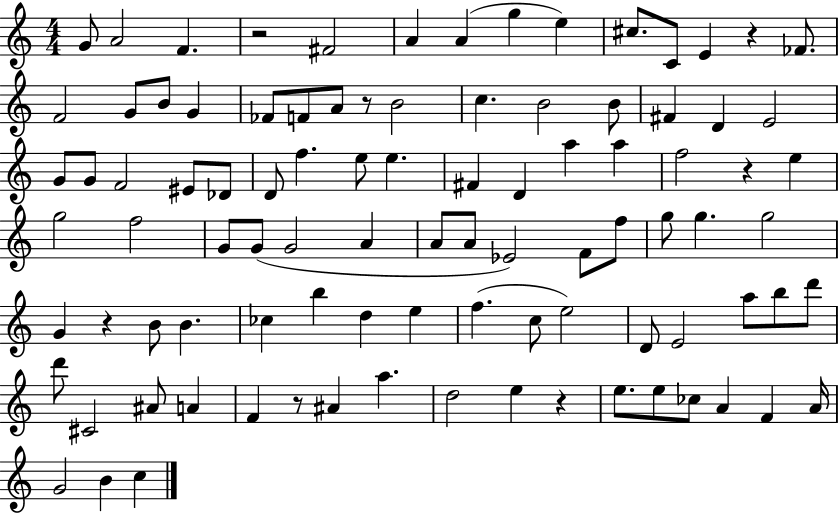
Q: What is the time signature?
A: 4/4